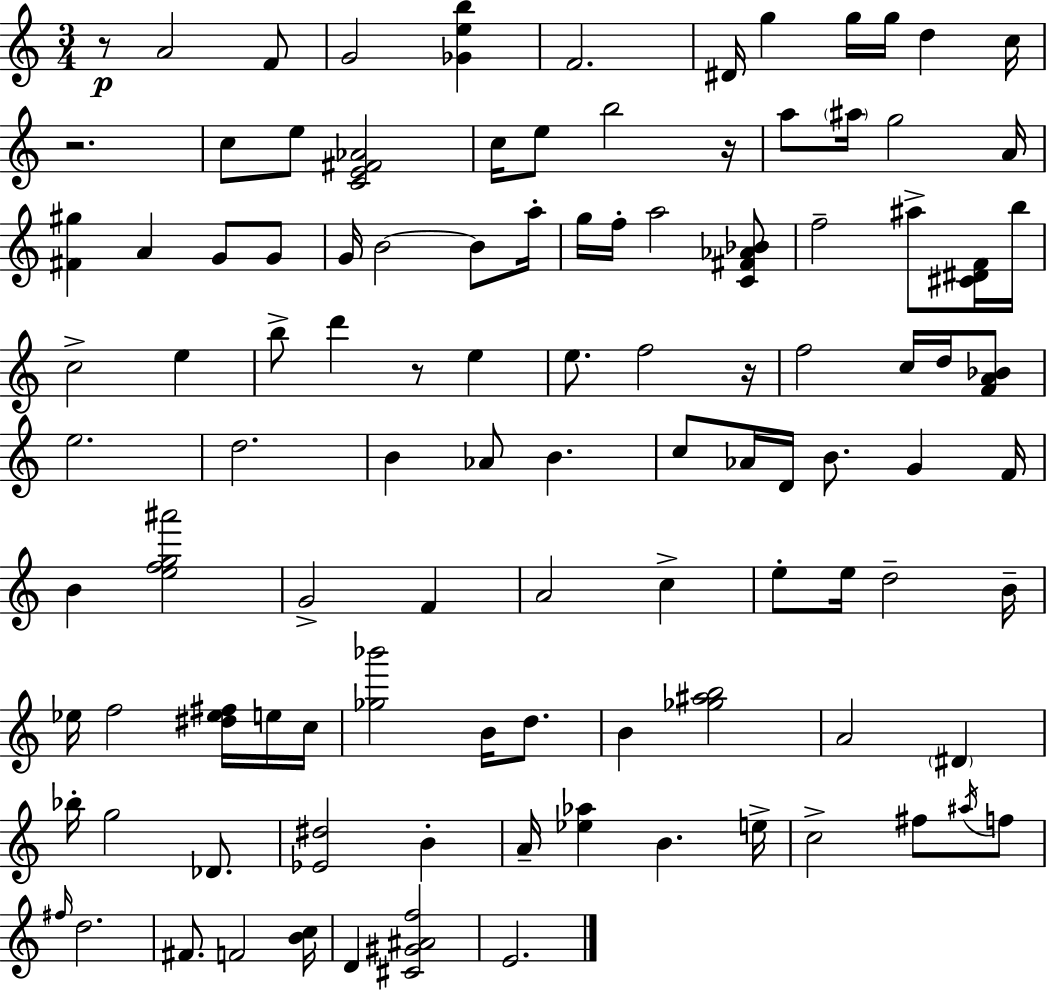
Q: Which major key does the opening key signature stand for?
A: C major